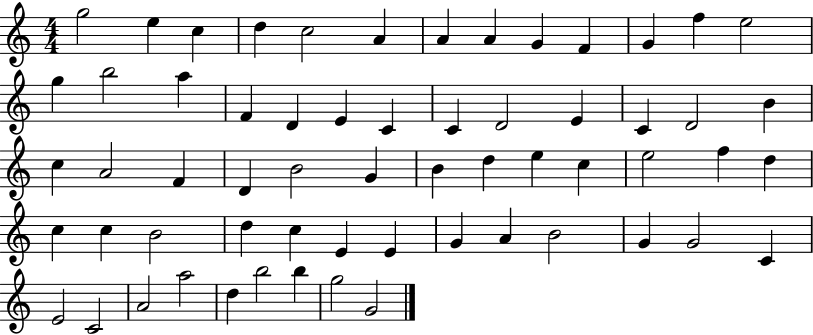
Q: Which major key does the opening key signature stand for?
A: C major